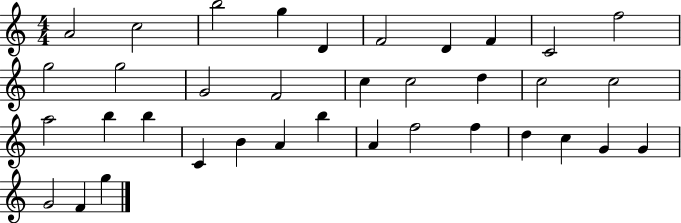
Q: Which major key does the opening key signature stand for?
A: C major